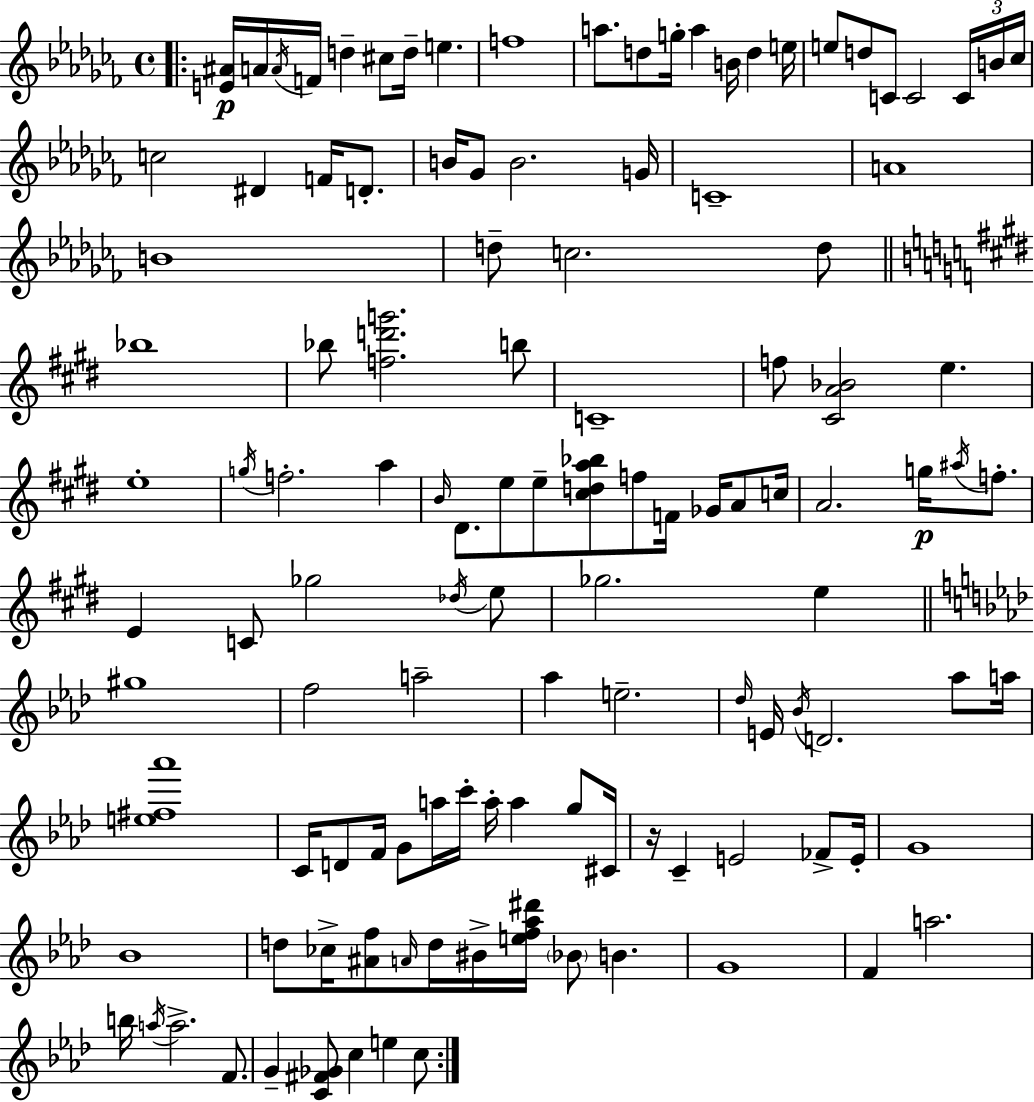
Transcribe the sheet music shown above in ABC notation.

X:1
T:
M:C
L:1/8
K:Abm
|: !p![=E^A]/2 =A/2 {/=A/2} =F/2 !tenuto!=d2 ^c !tenuto!=d/2 =e3 | =f8 | =a3/2 =d .=g/2 =a2 =B/2 =d2 =e/2 | =e =d =C =C4 (3=C/2 =B/2 _c/2 |
=c4 ^D2 =F/2 .=D3/2 | =B/2 G =B6 =G/2 | !tenuto!=C8 | =A8 |
=B8 | !tenuto!=d =c6 =d ||
K:E
_b8 | _b [=f=d'=g']6 =b | !tenuto!=C8 | =f [CA_B]4 e3 |
.e8 | {/=g/2} .=f6 a2 | {B/2} D3/2 e !tenuto!e [c=da_b] =f =F/2 _G/2 A =c/2 | A6 !p!=g/2 {/^a/2} .=f3/2 |
E2 =C _g4 {/_d/2} e | _g6 e2 ||
K:Ab
^g8 | f4 !tenuto!=a4 | a2 !tenuto!=e6 | {d/2} =E/2 {/B/2} =D6 a =a/2 |
[=e^fa']8 | C/2 =D F/2 G =a/2 .c'/2 .=a/2 =a2 g ^C/2 | z/2 !tenuto!C2 =E4 !accent!_F .=E/2 | G8 |
B8 | =d !accent!_c/2 [^Af] {=A/2} =d/2 !accent!^B/2 [=ef_a^d']/2 _B =B3 | G8 | F2 =a6 |
=b/2 {/=a/2} !accent!=a6 F3/2 | !tenuto!G2 [C^F_G] c2 =e2 c :|